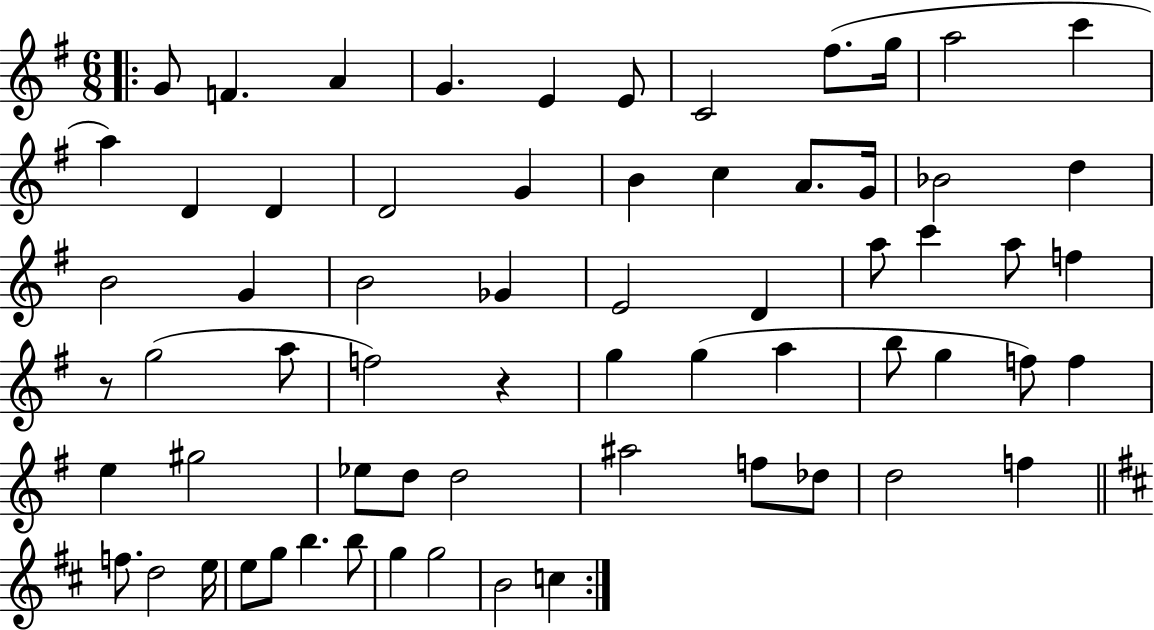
{
  \clef treble
  \numericTimeSignature
  \time 6/8
  \key g \major
  \repeat volta 2 { \bar ".|:" g'8 f'4. a'4 | g'4. e'4 e'8 | c'2 fis''8.( g''16 | a''2 c'''4 | \break a''4) d'4 d'4 | d'2 g'4 | b'4 c''4 a'8. g'16 | bes'2 d''4 | \break b'2 g'4 | b'2 ges'4 | e'2 d'4 | a''8 c'''4 a''8 f''4 | \break r8 g''2( a''8 | f''2) r4 | g''4 g''4( a''4 | b''8 g''4 f''8) f''4 | \break e''4 gis''2 | ees''8 d''8 d''2 | ais''2 f''8 des''8 | d''2 f''4 | \break \bar "||" \break \key d \major f''8. d''2 e''16 | e''8 g''8 b''4. b''8 | g''4 g''2 | b'2 c''4 | \break }
}